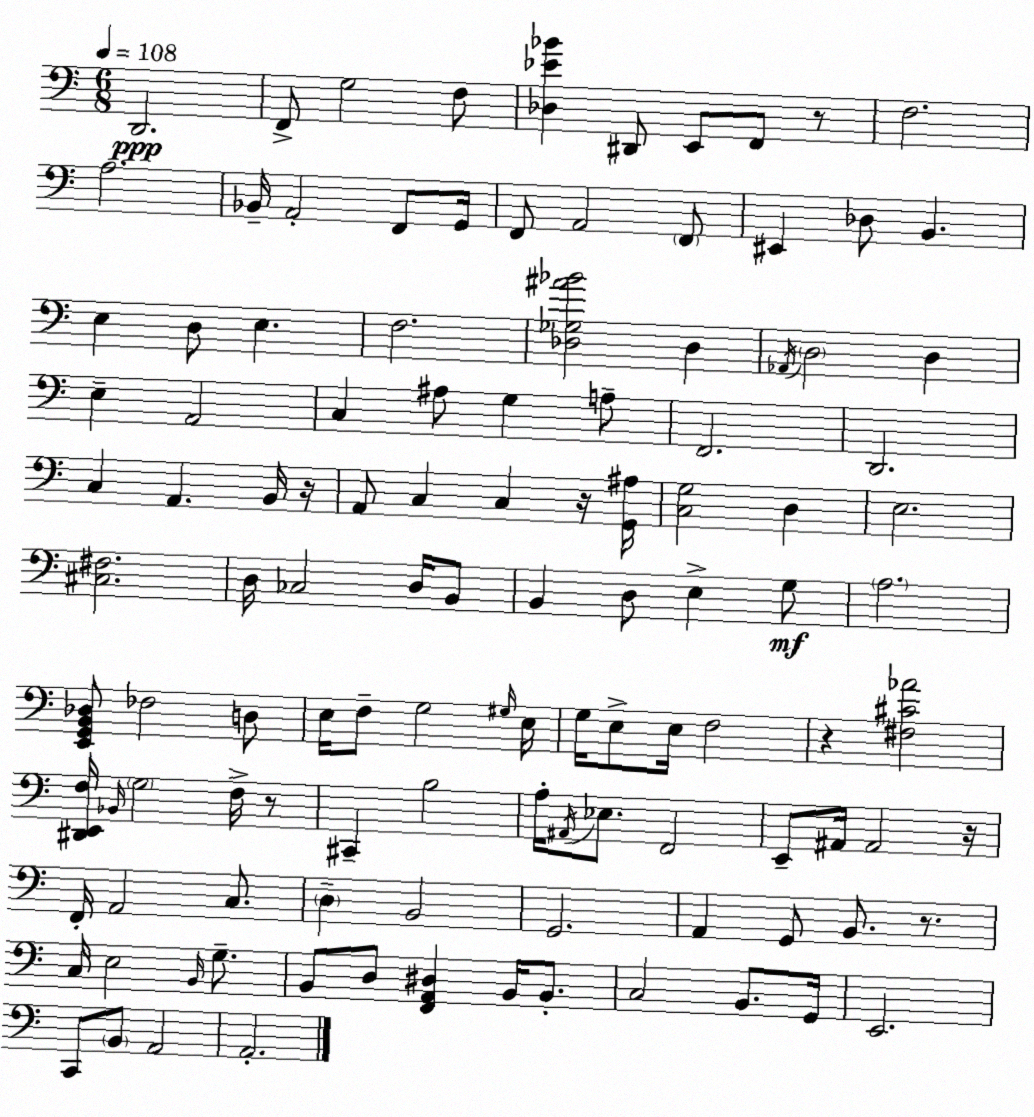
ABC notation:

X:1
T:
M:6/8
L:1/8
Q:1/4=108
K:Am clef=bass
!ppp!D,,6 | !accent!F,, G,4 F, | [_D,_E_B]2 ^D,, =E,, F,, z | F,6 |
A,6 | !tenuto!_B,,/2 .A,,4 F,, G,,/2 | F,, A,,4 F,, | ^E,,2 _D, B,,3 |
E,2 D, E,3 | F,6 | [_D,_G,^A_B]4 _D,2 | {/_A,,/2} D,4 D,2 |
!tenuto!E,2 A,,4 | C,2 ^A, G,2 !tenuto!=A, | F,,6 | D,,6 |
C,2 A,,3 B,,/2 z/2 | A,, C,2 C,2 z/2 [G,,^A,]/2 | [C,G,]4 D,2 | E,6 |
[^C,^F,]6 | D,/2 _C,4 D,/2 B,, | B,,2 D, !accent!E,2 !mf!G, | A,6 |
[E,,G,,B,,_D,] _F,4 =D, | E,/2 !tenuto!F, G,4 {^G,/2} E,/2 | G,/2 !accent!E, E,/2 F,4 | z2 [^F,^C_A]4 |
[^D,,E,,F,]/2 {_B,,/2} G,4 !accent!F,/2 z | !tenuto!^C,,2 B,4 | .A,/2 {/^A,,/2} _E,3/2 F,,4 | !tenuto!E,, ^A,,/2 ^A,,4 z/2 |
.F,,/2 A,,4 C,3/2 | !tenuto!D,2 B,,4 | G,,6 | A,,2 G,, B,,3/2 z3/2 |
C,/2 E,4 {B,,/2} !tenuto!G,3/2 | B,, D, [F,,A,,^D,]2 B,,/2 .B,,3/2 | C,4 B,,3/2 G,,/2 | E,,6 |
C,, B,, A,,4 | .A,,6 |]